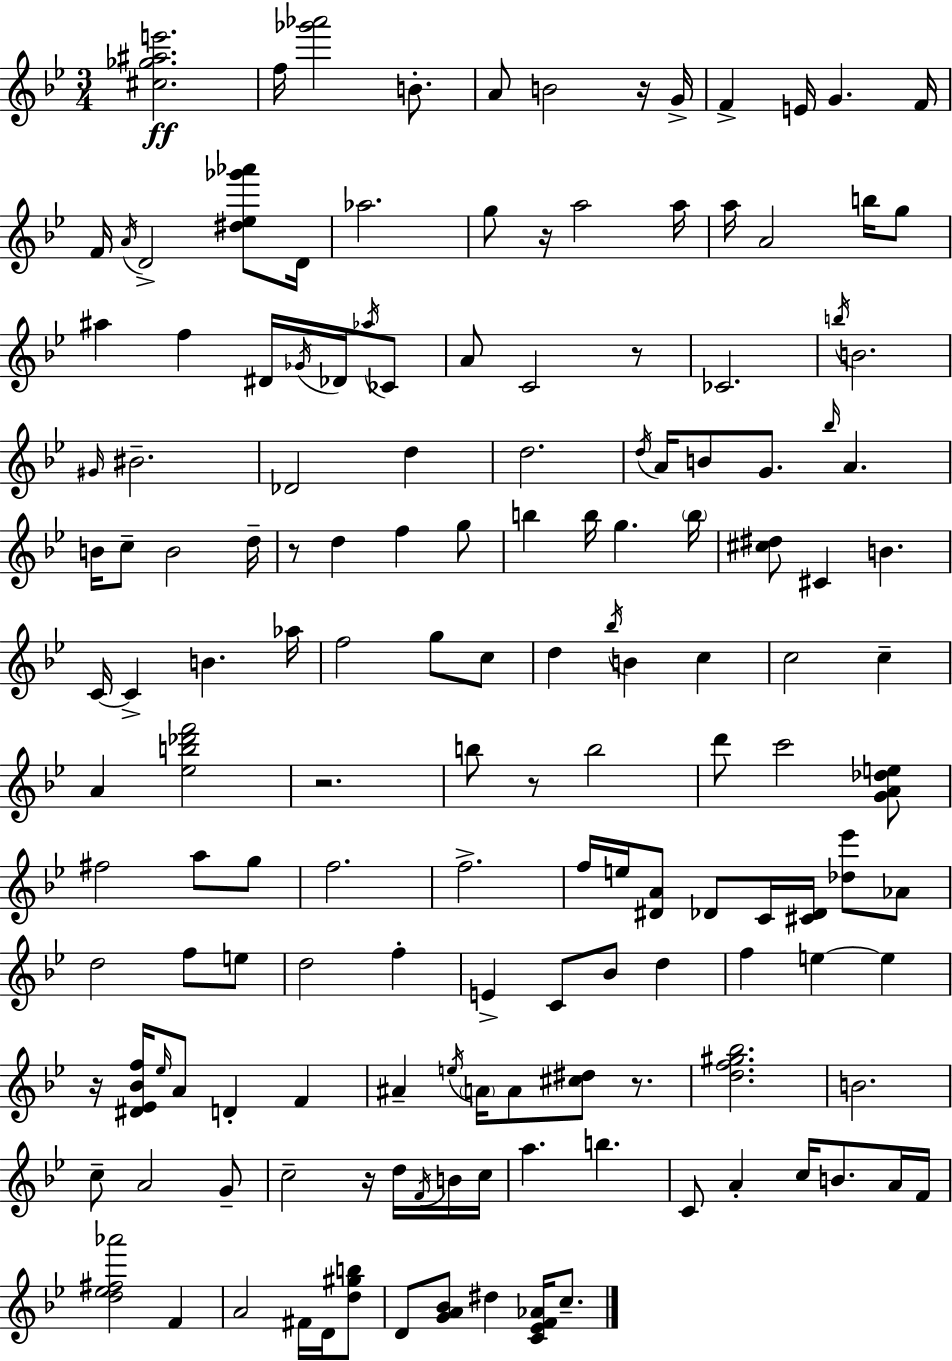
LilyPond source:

{
  \clef treble
  \numericTimeSignature
  \time 3/4
  \key bes \major
  <cis'' ges'' ais'' e'''>2.\ff | f''16 <ges''' aes'''>2 b'8.-. | a'8 b'2 r16 g'16-> | f'4-> e'16 g'4. f'16 | \break f'16 \acciaccatura { a'16 } d'2-> <dis'' ees'' ges''' aes'''>8 d'16 | aes''2. | g''8 r16 a''2 a''16 | a''16 a'2 b''16 g''8 | \break ais''4 f''4 dis'16 \acciaccatura { ges'16 } des'16 \acciaccatura { aes''16 } ces'8 | a'8 c'2 r8 | ces'2. | \acciaccatura { b''16 } b'2. | \break \grace { gis'16 } bis'2.-- | des'2 d''4 | d''2. | \acciaccatura { d''16 } a'16 b'8 g'8. \grace { bes''16 } a'4. | \break b'16 c''8-- b'2 d''16-- | r8 d''4 f''4 g''8 | b''4 b''16 g''4. \parenthesize b''16 | <cis'' dis''>8 cis'4 b'4. | \break c'16~ c'4-> b'4. aes''16 | f''2 g''8 c''8 | d''4 \acciaccatura { bes''16 } b'4 c''4 | c''2 c''4-- | \break a'4 <ees'' b'' des''' f'''>2 | r2. | b''8 r8 b''2 | d'''8 c'''2 <g' a' des'' e''>8 | \break fis''2 a''8 g''8 | f''2. | f''2.-> | f''16 e''16 <dis' a'>8 des'8 c'16 <cis' des'>16 <des'' ees'''>8 aes'8 | \break d''2 f''8 e''8 | d''2 f''4-. | e'4-> c'8 bes'8 d''4 | f''4 e''4~ e''4 | \break r16 <dis' ees' bes' f''>16 \grace { ees''16 } a'8 d'4-. f'4 | ais'4-- \acciaccatura { e''16 } \parenthesize a'16 a'8 <cis'' dis''>8 r8. | <d'' f'' gis'' bes''>2. | b'2. | \break c''8-- a'2 g'8-- | c''2-- r16 d''16 \acciaccatura { f'16 } b'16 c''16 | a''4. b''4. | c'8 a'4-. c''16 b'8. a'16 f'16 | \break <d'' ees'' fis'' aes'''>2 f'4 | a'2 fis'16 d'16 <d'' gis'' b''>8 | d'8 <g' a' bes'>8 dis''4 <c' ees' f' aes'>16 c''8.-- | \bar "|."
}